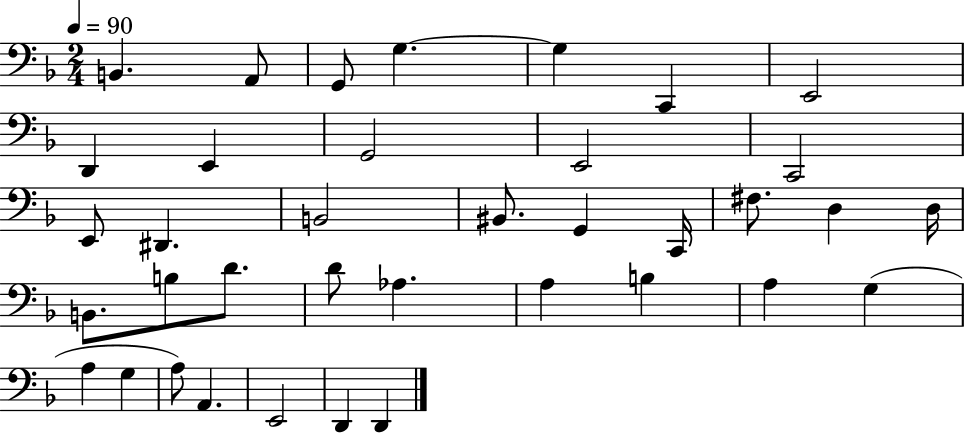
{
  \clef bass
  \numericTimeSignature
  \time 2/4
  \key f \major
  \tempo 4 = 90
  b,4. a,8 | g,8 g4.~ | g4 c,4 | e,2 | \break d,4 e,4 | g,2 | e,2 | c,2 | \break e,8 dis,4. | b,2 | bis,8. g,4 c,16 | fis8. d4 d16 | \break b,8. b8 d'8. | d'8 aes4. | a4 b4 | a4 g4( | \break a4 g4 | a8) a,4. | e,2 | d,4 d,4 | \break \bar "|."
}